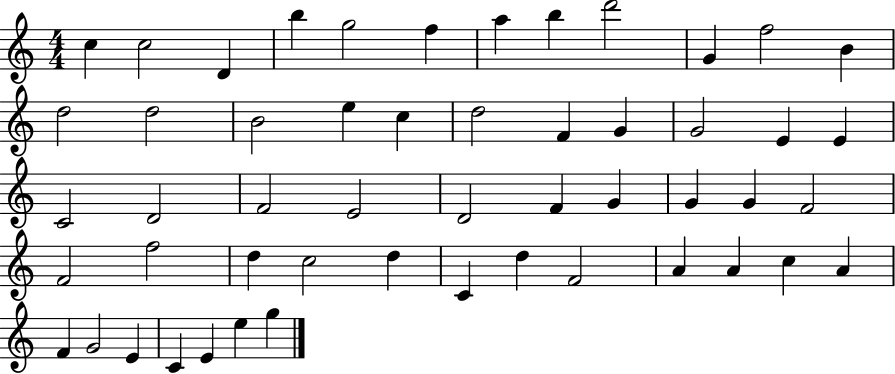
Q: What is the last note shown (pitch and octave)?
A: G5